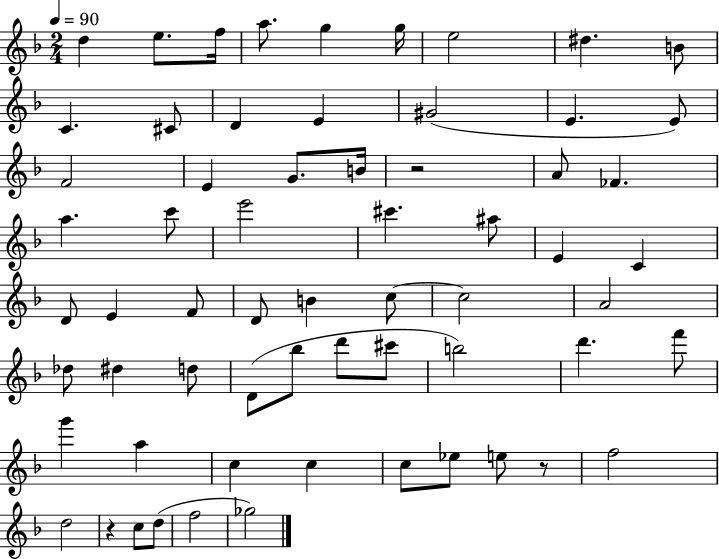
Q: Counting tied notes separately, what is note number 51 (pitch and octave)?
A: C5